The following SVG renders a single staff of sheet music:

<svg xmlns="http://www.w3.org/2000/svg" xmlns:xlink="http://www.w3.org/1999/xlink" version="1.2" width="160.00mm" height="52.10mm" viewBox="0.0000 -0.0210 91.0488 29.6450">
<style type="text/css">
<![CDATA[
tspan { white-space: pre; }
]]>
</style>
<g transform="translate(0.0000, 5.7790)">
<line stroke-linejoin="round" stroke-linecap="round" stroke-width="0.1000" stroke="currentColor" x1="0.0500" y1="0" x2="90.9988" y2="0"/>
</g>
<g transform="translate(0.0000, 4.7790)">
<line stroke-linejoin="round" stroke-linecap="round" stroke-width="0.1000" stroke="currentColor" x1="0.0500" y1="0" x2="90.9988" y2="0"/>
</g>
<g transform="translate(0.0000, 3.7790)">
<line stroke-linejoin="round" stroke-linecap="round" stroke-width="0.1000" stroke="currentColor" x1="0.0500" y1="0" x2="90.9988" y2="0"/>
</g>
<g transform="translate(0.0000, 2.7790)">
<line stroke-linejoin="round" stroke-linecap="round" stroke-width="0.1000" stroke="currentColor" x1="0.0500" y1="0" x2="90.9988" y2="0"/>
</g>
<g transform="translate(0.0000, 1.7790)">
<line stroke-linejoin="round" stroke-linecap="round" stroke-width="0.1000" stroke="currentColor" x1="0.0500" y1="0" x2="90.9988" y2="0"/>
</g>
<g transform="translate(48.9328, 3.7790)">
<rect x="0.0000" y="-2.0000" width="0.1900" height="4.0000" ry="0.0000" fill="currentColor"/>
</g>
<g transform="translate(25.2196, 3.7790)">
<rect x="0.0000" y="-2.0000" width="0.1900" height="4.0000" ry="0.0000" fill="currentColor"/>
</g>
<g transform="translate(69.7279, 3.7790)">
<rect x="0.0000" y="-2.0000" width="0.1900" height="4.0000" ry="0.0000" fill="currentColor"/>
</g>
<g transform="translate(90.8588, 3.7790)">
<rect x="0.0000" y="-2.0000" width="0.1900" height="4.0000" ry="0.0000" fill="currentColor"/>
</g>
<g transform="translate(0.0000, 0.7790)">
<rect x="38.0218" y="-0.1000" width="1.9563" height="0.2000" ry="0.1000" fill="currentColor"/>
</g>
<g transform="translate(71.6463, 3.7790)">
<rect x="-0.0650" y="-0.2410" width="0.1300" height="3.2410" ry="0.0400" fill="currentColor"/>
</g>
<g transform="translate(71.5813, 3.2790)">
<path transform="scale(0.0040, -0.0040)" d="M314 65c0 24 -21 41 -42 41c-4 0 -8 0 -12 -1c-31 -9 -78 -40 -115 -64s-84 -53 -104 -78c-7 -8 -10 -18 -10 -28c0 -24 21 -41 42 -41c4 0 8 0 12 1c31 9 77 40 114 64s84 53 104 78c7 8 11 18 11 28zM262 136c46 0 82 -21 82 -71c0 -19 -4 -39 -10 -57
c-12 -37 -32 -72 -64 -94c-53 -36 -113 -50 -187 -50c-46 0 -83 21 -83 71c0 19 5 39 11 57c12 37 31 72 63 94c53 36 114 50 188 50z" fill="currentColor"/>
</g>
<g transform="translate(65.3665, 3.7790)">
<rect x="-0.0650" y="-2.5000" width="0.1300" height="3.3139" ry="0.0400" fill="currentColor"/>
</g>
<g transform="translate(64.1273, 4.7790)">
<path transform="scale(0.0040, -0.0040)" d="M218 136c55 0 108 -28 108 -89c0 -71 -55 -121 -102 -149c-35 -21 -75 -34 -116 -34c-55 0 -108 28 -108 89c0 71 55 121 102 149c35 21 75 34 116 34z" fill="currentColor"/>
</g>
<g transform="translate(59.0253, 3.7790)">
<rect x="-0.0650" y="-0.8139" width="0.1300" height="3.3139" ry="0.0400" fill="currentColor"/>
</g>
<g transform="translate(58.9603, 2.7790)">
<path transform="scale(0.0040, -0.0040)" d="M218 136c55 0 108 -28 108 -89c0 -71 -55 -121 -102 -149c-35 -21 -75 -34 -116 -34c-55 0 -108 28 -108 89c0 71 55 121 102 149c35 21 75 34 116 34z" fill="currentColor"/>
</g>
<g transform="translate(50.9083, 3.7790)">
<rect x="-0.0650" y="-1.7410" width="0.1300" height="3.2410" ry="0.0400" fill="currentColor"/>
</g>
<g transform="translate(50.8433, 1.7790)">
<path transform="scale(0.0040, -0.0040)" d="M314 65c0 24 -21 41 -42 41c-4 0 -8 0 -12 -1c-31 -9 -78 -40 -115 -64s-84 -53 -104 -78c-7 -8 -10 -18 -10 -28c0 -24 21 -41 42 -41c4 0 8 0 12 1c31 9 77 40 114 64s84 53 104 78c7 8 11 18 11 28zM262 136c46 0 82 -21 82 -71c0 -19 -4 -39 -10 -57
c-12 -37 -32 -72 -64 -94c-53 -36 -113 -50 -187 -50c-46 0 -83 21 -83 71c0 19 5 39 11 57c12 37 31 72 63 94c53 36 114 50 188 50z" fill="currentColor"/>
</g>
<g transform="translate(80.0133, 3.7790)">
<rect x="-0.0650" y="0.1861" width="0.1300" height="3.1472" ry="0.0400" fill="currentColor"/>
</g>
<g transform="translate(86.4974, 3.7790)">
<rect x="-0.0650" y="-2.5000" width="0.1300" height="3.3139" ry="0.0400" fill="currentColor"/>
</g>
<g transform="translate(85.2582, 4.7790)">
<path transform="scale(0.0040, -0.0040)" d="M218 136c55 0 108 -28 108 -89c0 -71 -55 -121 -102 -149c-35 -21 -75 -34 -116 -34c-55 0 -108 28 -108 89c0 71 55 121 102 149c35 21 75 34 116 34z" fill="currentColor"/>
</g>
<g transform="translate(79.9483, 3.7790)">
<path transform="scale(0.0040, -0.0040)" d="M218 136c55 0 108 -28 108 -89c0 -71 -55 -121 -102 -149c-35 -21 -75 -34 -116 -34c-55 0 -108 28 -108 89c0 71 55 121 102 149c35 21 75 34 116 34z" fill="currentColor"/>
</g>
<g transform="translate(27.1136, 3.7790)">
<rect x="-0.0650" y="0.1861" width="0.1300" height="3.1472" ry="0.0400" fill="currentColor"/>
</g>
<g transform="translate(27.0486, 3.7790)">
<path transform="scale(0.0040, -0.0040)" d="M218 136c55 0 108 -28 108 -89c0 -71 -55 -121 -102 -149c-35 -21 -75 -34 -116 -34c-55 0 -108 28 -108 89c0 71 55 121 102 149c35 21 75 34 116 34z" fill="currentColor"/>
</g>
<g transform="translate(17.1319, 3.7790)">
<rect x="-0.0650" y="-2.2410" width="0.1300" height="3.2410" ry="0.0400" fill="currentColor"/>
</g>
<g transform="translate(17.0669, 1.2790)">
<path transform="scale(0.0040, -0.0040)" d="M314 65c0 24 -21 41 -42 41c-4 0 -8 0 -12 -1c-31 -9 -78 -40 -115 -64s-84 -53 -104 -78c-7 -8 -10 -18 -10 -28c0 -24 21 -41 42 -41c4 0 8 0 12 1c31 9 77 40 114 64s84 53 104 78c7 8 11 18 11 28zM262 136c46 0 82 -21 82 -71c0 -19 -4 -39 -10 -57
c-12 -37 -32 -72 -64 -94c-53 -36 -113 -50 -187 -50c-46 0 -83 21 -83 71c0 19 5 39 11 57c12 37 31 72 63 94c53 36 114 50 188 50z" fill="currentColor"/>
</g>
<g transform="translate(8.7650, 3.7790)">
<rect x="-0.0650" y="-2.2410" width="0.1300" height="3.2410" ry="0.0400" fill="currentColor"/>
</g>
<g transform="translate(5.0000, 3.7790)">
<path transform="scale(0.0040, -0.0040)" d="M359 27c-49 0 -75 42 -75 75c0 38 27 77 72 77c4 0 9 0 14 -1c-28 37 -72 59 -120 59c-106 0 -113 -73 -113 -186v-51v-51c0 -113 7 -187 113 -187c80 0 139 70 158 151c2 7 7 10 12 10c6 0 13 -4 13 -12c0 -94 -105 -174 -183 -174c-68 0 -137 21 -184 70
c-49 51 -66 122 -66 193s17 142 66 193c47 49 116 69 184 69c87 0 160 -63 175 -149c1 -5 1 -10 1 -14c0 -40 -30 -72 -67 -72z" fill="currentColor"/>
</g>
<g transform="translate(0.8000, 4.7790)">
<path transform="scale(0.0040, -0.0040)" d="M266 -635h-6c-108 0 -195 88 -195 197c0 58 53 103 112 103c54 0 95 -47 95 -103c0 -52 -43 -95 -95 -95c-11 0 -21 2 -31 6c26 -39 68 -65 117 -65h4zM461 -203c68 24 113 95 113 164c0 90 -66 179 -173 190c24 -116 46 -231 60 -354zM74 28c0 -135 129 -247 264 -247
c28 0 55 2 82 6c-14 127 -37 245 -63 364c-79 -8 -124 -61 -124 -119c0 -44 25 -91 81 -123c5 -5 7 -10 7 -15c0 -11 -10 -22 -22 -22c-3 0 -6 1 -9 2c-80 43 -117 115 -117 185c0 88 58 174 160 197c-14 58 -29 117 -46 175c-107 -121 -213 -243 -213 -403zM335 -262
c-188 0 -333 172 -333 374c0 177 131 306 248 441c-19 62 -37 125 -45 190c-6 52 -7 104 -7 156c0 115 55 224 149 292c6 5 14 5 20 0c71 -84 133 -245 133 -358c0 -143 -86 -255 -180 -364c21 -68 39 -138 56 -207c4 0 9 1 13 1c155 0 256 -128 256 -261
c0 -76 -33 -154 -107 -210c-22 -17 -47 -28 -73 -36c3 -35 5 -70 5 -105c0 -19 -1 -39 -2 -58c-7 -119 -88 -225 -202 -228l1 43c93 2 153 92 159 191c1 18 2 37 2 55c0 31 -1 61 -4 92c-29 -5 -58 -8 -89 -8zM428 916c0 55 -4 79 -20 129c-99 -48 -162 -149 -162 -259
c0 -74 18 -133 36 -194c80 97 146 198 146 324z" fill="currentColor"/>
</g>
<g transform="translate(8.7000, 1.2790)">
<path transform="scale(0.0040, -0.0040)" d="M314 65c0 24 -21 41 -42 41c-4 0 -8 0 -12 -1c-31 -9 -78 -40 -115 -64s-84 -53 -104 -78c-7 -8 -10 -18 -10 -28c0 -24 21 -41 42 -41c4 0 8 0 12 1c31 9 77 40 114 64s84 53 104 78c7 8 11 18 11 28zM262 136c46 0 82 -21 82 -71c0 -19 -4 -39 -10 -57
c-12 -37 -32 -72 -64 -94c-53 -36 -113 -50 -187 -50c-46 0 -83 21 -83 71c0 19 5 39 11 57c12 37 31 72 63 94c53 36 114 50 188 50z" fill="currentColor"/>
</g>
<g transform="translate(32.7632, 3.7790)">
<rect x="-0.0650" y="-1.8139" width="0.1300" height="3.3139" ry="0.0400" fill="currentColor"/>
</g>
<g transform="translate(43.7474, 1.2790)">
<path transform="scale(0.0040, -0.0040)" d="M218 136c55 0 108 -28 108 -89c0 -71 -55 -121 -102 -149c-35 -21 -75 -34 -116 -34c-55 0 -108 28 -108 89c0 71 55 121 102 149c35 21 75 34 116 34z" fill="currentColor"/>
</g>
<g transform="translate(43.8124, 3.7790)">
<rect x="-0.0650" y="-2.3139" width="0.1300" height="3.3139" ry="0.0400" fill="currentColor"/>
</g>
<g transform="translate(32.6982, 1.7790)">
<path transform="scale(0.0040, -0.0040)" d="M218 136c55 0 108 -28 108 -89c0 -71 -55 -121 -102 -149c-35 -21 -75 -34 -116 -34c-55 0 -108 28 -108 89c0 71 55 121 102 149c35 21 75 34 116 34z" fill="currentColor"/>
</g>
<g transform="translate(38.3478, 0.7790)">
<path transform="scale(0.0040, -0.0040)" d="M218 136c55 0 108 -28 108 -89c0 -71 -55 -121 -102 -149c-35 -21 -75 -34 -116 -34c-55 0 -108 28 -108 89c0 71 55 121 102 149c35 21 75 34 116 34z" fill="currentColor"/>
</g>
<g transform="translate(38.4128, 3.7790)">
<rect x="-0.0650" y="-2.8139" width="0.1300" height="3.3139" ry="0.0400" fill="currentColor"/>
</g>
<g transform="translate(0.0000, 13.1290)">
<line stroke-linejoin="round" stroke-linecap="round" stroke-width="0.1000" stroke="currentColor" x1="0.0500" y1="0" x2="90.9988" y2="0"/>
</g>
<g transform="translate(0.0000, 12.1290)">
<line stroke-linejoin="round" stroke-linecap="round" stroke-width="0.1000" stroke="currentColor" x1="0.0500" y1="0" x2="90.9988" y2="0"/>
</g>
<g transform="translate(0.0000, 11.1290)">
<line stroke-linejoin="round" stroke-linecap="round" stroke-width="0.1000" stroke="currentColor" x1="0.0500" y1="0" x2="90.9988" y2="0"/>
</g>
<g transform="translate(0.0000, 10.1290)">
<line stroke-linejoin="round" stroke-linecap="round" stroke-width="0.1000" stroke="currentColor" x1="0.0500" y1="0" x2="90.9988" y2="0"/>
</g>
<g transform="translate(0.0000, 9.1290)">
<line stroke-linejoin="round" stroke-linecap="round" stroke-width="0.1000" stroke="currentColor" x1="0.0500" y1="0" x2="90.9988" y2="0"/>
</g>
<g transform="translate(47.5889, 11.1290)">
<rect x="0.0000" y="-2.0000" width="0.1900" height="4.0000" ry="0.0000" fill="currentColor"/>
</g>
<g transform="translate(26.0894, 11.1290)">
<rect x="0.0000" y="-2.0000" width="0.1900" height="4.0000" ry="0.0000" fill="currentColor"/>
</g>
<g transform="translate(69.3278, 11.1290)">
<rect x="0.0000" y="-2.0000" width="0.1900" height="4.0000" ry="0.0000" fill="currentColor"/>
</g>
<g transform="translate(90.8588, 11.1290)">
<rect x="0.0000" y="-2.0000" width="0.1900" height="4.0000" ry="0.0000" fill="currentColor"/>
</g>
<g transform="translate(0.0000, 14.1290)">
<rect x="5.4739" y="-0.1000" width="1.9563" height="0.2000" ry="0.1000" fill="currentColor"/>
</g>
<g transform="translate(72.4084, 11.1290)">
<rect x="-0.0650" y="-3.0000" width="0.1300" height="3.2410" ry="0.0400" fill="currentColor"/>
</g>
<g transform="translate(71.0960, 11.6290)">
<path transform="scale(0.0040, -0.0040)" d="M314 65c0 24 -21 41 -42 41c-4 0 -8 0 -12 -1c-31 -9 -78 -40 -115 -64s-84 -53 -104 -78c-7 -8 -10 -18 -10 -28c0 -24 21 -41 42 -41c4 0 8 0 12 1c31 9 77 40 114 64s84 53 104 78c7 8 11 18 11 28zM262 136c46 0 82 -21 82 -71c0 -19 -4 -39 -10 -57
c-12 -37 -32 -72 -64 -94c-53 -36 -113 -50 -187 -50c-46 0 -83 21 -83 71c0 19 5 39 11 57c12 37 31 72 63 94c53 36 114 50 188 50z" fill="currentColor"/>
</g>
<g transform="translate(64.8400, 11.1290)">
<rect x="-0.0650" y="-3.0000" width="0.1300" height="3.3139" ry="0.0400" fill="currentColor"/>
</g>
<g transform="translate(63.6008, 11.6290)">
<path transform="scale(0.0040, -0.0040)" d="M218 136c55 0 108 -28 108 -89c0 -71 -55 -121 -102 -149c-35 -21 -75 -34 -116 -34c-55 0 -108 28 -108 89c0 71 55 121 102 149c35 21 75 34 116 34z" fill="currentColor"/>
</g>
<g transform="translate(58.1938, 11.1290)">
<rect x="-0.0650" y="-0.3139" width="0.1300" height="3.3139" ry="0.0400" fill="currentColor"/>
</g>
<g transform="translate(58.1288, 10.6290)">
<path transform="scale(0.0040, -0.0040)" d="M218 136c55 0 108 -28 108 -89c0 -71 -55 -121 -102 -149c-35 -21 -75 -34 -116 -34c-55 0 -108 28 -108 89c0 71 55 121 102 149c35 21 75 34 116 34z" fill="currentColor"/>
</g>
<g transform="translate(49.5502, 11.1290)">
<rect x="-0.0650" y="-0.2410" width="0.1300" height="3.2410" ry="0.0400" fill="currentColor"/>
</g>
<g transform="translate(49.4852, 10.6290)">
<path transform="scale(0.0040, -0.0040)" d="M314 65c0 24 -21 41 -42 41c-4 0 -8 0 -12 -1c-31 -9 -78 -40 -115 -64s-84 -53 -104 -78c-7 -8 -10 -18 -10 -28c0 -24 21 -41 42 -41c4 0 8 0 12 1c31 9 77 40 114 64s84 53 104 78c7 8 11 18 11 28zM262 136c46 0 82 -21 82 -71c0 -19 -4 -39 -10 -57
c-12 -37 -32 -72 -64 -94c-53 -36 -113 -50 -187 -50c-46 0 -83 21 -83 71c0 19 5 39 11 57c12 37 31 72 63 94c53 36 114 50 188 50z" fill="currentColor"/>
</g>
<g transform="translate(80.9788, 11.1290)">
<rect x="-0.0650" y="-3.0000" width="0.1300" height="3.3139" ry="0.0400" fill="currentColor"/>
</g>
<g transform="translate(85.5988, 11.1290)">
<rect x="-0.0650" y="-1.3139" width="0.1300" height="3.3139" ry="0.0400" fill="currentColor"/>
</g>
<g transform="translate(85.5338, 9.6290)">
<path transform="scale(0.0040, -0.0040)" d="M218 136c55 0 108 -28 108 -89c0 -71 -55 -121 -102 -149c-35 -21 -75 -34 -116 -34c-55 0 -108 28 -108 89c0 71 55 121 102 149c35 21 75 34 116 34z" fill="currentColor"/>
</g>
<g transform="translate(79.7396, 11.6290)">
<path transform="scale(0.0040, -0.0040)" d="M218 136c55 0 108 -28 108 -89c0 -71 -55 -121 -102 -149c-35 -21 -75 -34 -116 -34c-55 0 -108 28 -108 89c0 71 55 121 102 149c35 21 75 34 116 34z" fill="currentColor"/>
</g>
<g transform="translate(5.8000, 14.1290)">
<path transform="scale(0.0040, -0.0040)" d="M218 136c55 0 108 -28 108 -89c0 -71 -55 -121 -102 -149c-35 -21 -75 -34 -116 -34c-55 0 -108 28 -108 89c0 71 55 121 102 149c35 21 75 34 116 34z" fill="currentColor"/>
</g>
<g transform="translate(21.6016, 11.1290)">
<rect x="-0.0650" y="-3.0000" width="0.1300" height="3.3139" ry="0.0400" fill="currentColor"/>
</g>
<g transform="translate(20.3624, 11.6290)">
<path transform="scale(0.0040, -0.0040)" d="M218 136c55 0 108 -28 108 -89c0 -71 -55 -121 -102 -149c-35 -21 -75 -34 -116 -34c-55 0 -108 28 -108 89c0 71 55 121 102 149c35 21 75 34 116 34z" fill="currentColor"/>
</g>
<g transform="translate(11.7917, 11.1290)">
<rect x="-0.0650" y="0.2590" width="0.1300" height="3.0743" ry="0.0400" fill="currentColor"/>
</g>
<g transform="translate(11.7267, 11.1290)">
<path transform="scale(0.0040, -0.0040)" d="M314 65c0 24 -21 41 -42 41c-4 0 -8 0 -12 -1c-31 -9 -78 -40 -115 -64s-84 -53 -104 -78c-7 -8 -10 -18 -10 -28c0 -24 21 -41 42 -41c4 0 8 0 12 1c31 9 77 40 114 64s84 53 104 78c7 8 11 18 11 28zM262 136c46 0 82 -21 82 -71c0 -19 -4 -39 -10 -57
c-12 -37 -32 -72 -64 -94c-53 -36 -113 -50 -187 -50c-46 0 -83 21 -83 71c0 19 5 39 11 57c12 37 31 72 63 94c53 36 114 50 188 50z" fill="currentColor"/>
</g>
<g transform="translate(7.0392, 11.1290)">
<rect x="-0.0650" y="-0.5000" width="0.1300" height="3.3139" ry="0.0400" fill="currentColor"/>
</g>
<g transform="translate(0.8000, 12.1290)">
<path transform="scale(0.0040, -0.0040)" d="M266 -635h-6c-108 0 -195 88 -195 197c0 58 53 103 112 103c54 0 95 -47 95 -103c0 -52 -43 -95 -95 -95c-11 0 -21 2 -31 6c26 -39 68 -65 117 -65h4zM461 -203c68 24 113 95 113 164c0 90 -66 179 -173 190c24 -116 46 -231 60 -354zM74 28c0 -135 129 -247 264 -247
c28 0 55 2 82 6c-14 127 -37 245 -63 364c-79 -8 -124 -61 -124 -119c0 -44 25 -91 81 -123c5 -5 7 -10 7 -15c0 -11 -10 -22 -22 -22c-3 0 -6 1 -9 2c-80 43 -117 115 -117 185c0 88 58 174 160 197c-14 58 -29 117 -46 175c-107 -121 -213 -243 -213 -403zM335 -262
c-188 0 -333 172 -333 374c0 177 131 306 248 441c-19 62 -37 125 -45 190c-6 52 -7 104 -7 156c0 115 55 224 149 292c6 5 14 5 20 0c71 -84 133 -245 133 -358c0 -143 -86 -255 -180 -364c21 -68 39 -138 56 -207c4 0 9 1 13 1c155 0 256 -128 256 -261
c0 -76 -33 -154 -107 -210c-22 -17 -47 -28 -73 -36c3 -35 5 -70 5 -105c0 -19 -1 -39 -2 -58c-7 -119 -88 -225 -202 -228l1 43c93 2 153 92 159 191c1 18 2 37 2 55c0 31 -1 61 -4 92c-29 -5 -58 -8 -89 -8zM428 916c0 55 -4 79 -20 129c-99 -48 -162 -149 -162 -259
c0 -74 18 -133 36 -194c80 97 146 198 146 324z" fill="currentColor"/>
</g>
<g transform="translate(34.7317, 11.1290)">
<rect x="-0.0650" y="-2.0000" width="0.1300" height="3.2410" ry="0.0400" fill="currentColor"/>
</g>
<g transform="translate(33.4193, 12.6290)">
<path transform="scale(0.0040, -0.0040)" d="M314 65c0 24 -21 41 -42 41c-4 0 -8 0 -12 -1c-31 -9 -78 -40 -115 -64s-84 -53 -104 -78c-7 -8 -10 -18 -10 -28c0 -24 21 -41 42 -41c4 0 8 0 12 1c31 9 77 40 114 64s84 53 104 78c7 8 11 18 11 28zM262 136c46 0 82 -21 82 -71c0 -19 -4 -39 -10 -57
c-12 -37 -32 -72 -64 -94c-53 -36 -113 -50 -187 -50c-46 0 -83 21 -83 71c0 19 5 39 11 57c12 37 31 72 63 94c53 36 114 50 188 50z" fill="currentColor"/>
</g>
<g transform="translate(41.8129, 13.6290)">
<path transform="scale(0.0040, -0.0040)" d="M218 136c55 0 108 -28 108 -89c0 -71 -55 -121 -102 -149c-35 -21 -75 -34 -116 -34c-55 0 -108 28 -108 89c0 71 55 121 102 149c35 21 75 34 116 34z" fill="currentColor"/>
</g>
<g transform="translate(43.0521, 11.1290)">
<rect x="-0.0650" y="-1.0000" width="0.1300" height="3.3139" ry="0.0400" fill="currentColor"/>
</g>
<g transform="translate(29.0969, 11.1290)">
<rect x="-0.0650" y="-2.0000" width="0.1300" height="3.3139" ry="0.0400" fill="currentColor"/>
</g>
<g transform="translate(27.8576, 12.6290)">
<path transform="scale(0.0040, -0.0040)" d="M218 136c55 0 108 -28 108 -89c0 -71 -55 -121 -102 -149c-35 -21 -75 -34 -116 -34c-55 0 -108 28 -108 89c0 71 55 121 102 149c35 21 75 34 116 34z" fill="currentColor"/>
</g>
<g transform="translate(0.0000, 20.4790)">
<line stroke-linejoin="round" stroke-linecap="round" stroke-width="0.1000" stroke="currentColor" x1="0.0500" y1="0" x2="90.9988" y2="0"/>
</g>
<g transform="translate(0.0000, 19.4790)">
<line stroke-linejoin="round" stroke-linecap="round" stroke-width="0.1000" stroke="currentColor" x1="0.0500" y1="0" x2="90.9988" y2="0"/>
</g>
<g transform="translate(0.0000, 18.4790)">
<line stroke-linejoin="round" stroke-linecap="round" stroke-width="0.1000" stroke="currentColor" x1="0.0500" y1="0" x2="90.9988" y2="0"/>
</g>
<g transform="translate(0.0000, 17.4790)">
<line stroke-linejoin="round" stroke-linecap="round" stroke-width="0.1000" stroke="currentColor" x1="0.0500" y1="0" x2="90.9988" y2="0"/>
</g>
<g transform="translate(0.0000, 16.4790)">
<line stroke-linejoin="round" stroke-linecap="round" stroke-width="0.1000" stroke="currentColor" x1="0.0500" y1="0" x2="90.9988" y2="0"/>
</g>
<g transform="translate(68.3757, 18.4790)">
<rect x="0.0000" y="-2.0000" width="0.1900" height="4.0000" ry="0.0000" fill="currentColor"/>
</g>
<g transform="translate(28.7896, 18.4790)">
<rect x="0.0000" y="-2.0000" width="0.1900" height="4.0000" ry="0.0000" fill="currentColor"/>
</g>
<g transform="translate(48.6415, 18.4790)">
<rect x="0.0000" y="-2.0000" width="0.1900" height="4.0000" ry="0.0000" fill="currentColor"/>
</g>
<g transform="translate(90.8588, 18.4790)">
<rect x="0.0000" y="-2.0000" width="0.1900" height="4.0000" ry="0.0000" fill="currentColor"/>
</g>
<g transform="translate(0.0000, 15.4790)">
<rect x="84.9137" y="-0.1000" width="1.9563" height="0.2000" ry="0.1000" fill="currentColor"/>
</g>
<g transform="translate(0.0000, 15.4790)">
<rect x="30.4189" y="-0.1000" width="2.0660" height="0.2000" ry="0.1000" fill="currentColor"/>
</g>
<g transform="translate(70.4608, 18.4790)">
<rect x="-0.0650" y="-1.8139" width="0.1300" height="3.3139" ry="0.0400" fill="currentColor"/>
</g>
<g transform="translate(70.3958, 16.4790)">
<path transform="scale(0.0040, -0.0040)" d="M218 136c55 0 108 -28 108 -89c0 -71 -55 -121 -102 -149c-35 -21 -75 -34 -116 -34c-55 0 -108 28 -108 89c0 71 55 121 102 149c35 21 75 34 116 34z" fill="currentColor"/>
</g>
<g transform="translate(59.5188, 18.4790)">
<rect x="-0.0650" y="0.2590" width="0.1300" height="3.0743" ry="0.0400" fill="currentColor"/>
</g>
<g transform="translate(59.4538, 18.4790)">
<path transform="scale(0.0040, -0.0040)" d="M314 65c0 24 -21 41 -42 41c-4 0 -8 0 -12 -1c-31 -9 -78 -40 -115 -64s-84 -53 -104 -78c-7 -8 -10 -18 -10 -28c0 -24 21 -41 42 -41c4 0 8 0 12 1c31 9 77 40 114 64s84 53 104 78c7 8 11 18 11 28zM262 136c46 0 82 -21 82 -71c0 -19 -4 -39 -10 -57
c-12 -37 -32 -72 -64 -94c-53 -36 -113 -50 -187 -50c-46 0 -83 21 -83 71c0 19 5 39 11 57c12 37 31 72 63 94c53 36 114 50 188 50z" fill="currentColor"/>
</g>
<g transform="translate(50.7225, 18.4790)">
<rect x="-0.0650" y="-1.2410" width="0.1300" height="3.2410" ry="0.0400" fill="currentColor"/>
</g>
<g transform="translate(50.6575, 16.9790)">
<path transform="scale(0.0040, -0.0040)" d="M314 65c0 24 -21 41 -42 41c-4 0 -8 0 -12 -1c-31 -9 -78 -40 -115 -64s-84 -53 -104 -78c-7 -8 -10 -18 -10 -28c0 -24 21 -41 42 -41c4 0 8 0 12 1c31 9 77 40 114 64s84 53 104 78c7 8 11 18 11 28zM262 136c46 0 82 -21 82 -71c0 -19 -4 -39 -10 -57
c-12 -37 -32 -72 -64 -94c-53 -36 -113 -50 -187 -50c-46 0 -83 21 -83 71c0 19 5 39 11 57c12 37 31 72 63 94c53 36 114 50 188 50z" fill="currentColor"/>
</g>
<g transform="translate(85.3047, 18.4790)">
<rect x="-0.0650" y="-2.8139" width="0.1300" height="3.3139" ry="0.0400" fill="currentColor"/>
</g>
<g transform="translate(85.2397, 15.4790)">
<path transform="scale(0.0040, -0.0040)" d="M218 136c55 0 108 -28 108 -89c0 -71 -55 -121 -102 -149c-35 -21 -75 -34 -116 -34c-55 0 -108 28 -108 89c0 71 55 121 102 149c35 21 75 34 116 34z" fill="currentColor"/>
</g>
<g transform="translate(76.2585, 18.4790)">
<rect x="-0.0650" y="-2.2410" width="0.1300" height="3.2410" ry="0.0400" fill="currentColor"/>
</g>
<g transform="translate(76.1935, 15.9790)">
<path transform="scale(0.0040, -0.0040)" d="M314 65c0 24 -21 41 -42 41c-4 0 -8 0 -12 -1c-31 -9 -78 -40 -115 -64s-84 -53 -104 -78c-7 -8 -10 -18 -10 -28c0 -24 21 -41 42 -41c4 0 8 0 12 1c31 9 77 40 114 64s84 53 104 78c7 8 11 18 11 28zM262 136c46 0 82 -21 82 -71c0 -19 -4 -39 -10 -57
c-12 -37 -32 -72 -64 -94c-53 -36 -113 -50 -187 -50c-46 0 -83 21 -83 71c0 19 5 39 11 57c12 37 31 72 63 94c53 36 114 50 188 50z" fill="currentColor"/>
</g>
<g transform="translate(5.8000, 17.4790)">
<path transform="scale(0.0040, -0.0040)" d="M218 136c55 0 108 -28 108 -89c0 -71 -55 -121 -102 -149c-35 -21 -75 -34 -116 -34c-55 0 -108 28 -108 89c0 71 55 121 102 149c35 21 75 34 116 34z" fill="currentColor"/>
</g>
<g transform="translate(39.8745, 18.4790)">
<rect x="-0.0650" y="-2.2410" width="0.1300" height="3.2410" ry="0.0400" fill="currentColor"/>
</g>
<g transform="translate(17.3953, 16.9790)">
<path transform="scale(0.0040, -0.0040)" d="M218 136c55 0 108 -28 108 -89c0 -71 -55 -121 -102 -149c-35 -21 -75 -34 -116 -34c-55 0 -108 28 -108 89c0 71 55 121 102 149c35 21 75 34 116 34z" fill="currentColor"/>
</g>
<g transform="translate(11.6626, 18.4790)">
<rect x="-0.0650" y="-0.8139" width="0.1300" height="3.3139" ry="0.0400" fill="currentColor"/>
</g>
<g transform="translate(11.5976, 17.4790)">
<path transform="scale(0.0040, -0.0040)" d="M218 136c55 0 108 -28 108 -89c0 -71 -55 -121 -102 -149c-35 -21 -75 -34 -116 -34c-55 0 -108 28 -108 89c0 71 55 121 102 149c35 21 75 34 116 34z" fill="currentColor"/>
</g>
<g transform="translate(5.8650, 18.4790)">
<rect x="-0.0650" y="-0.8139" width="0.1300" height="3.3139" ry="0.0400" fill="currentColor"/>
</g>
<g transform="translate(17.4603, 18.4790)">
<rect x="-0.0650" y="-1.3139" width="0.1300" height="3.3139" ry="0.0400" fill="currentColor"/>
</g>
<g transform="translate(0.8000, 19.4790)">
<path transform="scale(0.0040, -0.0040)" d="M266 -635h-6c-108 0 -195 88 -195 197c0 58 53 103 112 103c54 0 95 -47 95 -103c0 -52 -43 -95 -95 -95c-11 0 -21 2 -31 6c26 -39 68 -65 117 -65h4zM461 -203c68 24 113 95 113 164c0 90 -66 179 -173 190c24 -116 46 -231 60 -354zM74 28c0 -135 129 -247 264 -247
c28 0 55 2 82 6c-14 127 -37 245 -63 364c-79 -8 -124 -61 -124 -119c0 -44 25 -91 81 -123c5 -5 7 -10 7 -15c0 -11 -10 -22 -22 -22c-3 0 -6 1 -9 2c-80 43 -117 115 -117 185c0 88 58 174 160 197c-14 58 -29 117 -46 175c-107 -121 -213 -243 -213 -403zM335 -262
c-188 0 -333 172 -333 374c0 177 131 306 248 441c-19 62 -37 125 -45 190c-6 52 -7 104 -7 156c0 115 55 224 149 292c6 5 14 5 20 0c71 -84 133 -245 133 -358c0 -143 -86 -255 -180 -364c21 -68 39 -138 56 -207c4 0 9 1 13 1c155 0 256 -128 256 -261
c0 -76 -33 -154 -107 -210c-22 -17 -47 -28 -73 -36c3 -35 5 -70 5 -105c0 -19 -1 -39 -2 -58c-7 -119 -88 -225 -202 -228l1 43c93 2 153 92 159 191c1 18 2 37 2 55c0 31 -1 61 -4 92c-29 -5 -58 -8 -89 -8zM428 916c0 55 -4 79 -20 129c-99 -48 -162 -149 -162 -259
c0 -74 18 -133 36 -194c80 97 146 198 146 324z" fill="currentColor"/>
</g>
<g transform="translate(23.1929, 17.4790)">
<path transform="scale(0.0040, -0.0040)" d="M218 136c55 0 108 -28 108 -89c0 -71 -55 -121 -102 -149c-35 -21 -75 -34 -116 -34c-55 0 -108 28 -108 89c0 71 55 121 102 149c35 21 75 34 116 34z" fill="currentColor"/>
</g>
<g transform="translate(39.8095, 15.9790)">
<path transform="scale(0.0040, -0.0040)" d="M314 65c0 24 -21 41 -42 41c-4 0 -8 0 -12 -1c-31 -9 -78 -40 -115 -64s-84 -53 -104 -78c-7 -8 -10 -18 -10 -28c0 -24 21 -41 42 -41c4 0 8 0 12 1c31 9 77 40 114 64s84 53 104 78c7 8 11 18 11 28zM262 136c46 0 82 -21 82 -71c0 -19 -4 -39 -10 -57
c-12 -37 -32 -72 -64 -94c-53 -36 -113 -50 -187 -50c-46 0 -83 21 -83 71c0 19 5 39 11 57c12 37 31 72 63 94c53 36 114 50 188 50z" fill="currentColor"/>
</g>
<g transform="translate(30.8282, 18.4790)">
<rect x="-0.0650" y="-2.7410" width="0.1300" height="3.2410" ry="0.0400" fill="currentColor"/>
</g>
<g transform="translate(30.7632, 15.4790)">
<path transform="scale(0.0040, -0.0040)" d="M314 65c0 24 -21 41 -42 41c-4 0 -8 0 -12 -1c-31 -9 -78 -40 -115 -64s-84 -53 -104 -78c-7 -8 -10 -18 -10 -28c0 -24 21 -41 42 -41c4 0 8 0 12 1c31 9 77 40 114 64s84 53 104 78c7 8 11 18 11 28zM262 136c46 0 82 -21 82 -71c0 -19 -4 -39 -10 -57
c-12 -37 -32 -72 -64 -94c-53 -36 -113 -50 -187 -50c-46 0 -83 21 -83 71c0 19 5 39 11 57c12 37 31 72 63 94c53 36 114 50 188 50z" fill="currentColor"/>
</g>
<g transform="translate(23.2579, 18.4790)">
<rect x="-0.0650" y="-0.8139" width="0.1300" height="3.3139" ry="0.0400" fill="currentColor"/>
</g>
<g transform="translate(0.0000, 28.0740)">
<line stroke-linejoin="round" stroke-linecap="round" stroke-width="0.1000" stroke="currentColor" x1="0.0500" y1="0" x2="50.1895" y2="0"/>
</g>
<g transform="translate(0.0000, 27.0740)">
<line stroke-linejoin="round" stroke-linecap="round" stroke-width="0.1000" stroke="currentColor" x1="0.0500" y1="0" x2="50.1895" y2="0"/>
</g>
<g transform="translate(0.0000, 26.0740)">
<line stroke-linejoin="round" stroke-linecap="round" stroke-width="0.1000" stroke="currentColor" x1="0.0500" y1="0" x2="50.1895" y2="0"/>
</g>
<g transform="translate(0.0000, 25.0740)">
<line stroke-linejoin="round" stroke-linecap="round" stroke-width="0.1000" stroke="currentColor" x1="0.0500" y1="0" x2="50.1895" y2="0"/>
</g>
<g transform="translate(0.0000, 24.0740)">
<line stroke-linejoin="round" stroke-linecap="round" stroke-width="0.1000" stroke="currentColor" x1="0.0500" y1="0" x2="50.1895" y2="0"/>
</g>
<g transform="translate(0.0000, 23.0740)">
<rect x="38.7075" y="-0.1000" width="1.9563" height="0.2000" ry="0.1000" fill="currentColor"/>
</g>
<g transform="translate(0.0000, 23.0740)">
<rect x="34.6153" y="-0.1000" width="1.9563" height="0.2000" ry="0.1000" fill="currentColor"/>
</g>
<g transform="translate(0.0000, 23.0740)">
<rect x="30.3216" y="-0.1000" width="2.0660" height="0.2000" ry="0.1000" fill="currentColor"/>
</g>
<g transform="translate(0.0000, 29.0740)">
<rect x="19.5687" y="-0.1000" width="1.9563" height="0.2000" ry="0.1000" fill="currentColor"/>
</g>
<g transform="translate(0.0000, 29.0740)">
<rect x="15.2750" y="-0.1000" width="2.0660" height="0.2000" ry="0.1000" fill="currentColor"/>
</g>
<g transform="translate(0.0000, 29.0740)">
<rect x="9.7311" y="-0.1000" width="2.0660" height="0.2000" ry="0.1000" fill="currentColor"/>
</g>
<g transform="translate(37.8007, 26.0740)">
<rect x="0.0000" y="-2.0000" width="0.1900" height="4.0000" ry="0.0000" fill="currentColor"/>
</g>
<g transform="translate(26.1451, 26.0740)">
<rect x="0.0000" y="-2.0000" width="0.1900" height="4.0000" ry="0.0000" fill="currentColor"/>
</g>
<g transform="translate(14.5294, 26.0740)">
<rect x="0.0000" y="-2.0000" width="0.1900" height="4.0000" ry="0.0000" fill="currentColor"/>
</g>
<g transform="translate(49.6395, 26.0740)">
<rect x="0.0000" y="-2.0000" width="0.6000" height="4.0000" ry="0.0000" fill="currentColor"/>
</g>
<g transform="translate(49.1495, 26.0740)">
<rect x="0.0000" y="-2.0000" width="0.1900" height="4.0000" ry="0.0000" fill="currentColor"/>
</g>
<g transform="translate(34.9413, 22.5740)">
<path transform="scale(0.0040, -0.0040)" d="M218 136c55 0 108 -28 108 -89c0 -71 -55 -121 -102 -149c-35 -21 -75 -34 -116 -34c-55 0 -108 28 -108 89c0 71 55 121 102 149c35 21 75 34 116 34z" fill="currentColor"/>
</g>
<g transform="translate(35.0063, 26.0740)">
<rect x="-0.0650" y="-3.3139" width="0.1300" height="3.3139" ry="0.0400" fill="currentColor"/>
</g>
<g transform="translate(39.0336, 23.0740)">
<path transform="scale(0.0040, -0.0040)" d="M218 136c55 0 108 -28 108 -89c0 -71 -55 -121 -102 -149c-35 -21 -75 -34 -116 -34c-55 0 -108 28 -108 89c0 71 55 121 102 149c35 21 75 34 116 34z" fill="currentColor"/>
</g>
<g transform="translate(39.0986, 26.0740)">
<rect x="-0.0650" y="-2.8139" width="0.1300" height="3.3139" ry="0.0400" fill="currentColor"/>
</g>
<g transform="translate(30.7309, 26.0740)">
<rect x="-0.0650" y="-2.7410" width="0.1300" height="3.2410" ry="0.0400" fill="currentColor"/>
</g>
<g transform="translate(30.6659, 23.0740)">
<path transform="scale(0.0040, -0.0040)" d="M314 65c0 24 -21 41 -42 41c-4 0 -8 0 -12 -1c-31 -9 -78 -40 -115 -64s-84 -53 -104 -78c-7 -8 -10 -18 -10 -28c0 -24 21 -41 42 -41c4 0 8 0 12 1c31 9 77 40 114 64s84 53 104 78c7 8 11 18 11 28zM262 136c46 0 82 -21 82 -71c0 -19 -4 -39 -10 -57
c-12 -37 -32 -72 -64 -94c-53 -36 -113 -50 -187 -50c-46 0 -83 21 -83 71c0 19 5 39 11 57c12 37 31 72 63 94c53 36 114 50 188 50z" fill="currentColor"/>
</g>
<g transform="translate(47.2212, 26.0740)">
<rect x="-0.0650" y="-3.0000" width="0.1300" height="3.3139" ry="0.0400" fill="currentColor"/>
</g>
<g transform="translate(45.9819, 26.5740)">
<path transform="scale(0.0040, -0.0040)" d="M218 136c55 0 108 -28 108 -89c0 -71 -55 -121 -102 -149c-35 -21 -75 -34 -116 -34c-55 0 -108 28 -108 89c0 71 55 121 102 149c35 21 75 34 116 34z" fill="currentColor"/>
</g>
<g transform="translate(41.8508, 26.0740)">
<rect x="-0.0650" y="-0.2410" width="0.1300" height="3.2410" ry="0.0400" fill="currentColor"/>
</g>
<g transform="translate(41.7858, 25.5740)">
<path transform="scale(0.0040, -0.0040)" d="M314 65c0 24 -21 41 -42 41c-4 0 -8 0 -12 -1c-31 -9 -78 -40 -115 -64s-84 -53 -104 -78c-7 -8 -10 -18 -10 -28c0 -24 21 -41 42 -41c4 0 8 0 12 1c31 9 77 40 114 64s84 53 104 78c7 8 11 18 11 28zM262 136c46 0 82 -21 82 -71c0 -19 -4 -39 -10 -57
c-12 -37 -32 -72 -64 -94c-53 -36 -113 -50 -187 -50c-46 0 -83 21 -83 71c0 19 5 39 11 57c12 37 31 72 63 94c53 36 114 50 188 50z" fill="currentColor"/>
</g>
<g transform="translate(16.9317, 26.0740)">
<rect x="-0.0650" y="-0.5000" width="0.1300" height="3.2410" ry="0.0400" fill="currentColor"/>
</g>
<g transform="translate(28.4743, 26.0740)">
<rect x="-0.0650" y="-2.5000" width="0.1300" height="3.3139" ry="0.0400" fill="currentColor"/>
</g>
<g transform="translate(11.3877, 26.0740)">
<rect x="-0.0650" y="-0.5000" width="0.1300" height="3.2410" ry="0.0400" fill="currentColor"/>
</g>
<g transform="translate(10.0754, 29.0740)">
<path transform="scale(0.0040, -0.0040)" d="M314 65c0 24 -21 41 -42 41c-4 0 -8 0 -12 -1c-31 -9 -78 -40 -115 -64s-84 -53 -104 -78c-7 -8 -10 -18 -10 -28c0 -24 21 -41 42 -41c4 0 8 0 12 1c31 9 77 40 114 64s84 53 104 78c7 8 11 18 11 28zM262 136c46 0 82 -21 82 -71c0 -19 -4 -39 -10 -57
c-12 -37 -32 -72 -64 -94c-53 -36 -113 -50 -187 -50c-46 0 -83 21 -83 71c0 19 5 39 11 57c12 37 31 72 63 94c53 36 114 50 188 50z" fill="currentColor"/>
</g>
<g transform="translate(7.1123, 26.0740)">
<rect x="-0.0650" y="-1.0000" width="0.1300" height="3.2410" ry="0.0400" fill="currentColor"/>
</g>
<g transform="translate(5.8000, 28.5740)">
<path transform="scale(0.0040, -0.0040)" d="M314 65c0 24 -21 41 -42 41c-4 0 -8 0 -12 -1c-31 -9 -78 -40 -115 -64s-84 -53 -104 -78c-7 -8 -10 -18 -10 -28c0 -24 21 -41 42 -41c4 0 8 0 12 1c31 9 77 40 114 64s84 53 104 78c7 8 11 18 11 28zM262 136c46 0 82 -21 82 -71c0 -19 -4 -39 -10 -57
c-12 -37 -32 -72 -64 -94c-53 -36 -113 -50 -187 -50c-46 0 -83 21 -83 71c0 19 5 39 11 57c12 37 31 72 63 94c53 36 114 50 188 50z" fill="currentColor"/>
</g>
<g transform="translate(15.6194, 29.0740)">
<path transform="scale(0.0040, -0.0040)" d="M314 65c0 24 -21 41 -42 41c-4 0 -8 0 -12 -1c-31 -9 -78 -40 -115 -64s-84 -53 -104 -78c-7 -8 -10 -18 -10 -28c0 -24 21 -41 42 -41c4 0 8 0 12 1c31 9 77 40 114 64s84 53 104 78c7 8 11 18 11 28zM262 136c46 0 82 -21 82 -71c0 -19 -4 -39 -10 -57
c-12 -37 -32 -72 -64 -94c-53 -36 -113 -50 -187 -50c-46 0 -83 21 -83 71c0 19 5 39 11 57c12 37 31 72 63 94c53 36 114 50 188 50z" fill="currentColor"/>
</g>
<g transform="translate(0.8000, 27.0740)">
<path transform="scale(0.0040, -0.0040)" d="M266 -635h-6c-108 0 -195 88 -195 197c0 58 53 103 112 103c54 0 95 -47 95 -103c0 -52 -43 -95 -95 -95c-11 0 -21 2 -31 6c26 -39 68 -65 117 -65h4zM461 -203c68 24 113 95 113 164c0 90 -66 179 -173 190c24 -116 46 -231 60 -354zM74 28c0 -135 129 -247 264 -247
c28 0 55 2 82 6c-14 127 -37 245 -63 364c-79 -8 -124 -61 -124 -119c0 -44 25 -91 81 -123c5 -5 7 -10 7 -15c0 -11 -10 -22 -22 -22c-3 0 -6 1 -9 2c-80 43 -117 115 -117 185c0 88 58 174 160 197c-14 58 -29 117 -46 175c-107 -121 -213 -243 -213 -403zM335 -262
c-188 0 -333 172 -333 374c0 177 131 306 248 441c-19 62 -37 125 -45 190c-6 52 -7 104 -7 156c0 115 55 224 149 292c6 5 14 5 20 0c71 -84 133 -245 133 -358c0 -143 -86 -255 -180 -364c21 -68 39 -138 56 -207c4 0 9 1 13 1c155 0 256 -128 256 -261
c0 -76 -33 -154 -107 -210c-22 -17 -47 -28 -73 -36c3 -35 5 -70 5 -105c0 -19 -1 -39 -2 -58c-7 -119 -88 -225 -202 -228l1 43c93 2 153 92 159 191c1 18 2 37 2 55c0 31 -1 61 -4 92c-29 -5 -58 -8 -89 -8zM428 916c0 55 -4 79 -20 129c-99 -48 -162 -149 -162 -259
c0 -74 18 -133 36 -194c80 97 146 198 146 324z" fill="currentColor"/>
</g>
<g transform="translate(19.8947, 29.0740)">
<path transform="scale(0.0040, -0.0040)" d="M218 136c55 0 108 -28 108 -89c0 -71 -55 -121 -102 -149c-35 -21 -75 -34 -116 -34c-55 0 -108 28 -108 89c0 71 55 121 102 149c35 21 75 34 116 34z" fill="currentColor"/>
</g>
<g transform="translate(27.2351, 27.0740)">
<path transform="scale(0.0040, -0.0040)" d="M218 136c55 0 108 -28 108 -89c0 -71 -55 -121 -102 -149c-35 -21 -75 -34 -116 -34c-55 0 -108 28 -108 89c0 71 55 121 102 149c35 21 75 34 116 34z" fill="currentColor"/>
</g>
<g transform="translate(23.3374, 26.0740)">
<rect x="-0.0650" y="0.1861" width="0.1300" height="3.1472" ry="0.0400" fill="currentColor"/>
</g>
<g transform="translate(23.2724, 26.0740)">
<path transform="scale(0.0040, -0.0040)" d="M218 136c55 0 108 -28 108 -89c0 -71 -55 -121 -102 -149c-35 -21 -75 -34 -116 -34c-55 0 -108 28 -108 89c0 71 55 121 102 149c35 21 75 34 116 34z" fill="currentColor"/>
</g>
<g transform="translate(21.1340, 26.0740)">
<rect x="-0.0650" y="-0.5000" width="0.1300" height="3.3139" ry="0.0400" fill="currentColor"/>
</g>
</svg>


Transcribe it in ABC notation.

X:1
T:
M:C
L:1/8
K:C
g4 g4 | B2 f2 a2 g2 | f4 d2 G2 | c4 B2 G2 |
C2 B4 A2 | F2 F4 D2 | c4 c2 A2 | A4 A2 e2 |
d2 d2 e2 d2 | a4 g4 | e4 B4 | f2 g4 a2 |
D4 C4 | C4 C2 B2 | G2 a4 b2 | a2 c4 A2 |]